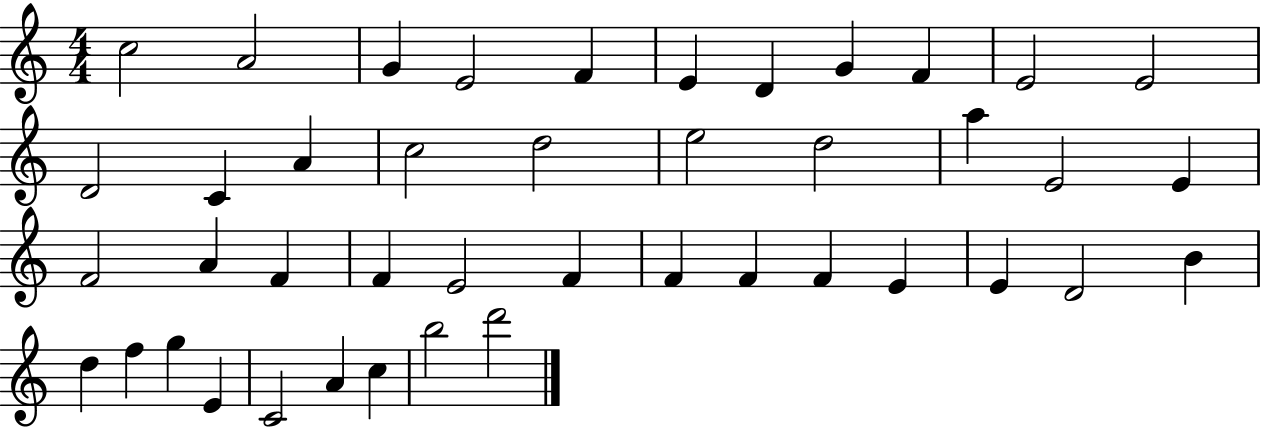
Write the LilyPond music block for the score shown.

{
  \clef treble
  \numericTimeSignature
  \time 4/4
  \key c \major
  c''2 a'2 | g'4 e'2 f'4 | e'4 d'4 g'4 f'4 | e'2 e'2 | \break d'2 c'4 a'4 | c''2 d''2 | e''2 d''2 | a''4 e'2 e'4 | \break f'2 a'4 f'4 | f'4 e'2 f'4 | f'4 f'4 f'4 e'4 | e'4 d'2 b'4 | \break d''4 f''4 g''4 e'4 | c'2 a'4 c''4 | b''2 d'''2 | \bar "|."
}